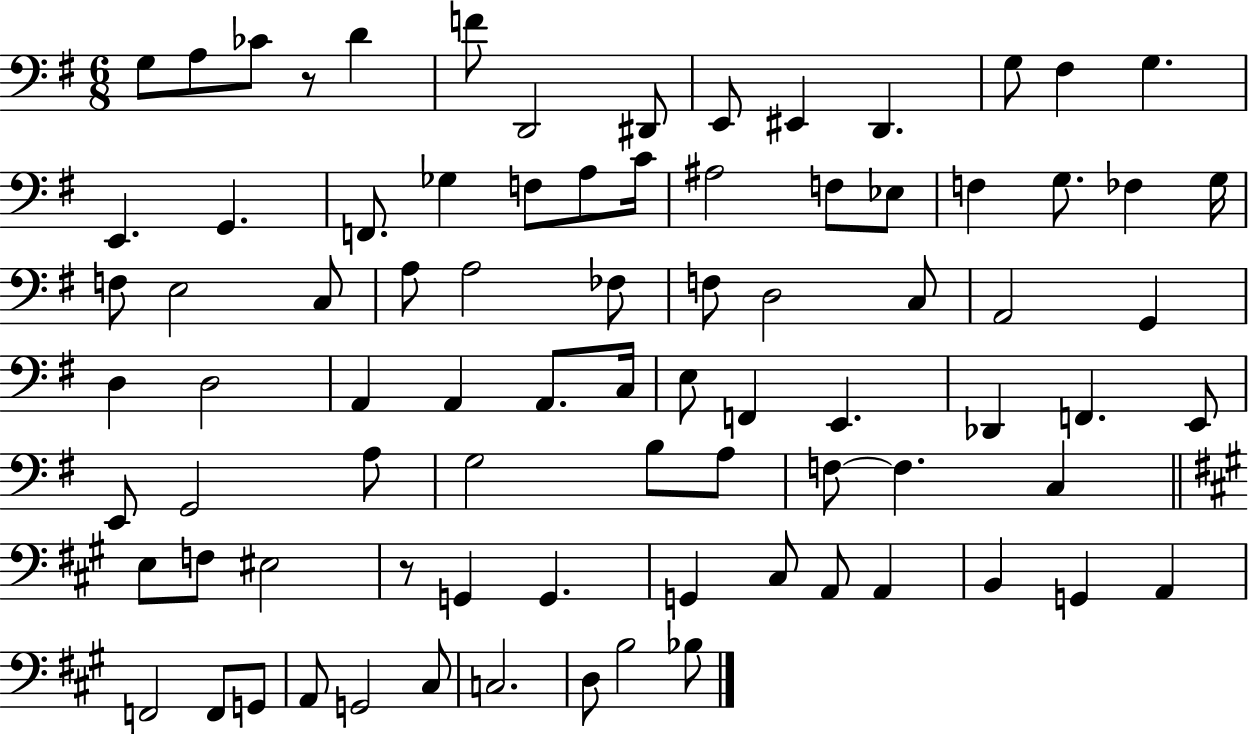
X:1
T:
M:6/8
L:1/8
K:G clef=bass
G, A, _C z D2 | =F D,,4 ^D,, | E,, ^E,,2 D,,3 | G, F,2 G,3 |
E,,3 G,,3 | =F,,3/2 _G,2 =F, A, C/2 | ^A,4 =F, _E, | =F,2 G,3/2 _F,2 G,/2 |
=F, E,4 C, | A, A,4 _F, | =F, D,4 C, | A,,4 G,,2 |
D,2 D,4 | A,,2 A,,2 A,,3/2 C,/2 | E, =F,,2 E,,3 | _D,,2 =F,,3 E,, |
E,, G,,4 A, | G,4 B, A, | =F,- =F,3 C,2 ||
K:A clef=bass
E, =F, ^E,4 | z =G,,2 =G,,3 | =G,,2 C, A,, A,,2 | B,,2 =G,,2 A,,2 |
=F,,4 =F,, =G,, | A,, =G,,4 C, | =C,6 | D, B,4 _B, |]